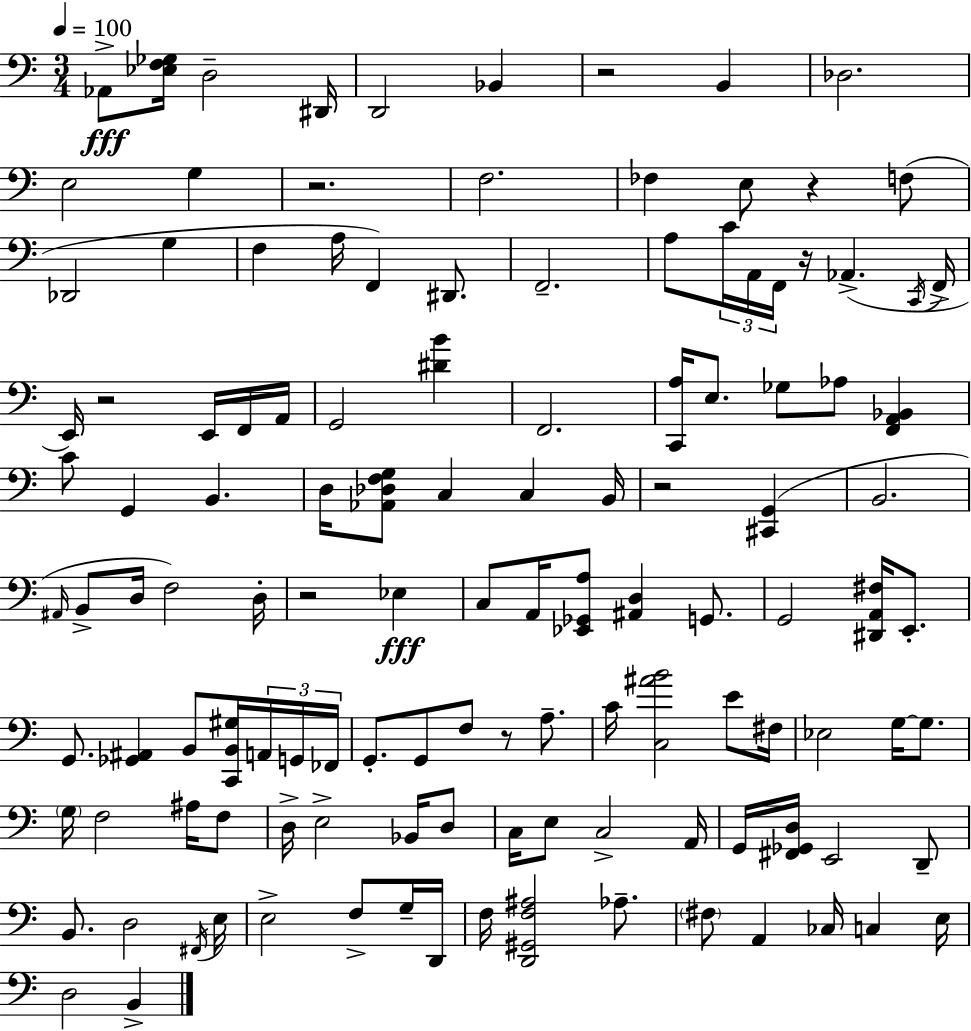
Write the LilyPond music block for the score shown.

{
  \clef bass
  \numericTimeSignature
  \time 3/4
  \key c \major
  \tempo 4 = 100
  aes,8->\fff <ees f ges>16 d2-- dis,16 | d,2 bes,4 | r2 b,4 | des2. | \break e2 g4 | r2. | f2. | fes4 e8 r4 f8( | \break des,2 g4 | f4 a16 f,4) dis,8. | f,2.-- | a8 \tuplet 3/2 { c'16 a,16 f,16 } r16 aes,4.->( \acciaccatura { c,16 } f,16-> | \break e,16) r2 e,16 f,16 a,16 | g,2 <dis' b'>4 | f,2. | <c, a>16 e8. ges8 aes8 <f, a, bes,>4 | \break c'8 g,4 b,4. | d16 <aes, des f g>8 c4 c4 b,16 | r2 <cis, g,>4( | b,2. | \break \grace { ais,16 } b,8-> d16 f2) d16-. | r2 ees4\fff | c8 a,16 <ees, ges, a>8 <ais, d>4 g,8. | g,2 <dis, a, fis>16 e,8.-. | \break g,8. <ges, ais,>4 b,8 <c, b, gis>16 \tuplet 3/2 { a,16 g,16 fes,16 } | g,8.-. g,8 f8 r8 a8.-- | c'16 <c ais' b'>2 e'8 fis16 | ees2 g16~ g8. | \break \parenthesize g16 f2 ais16 f8 | d16-> e2-> bes,16 d8 | c16 e8 c2-> a,16 | g,16 <fis, ges, d>16 e,2 d,8-- | \break b,8. d2 \acciaccatura { fis,16 } e16 | e2-> f8-> g16-- d,16 | f16 <d, gis, f ais>2 aes8.-- | \parenthesize fis8 a,4 ces16 c4 e16 | \break d2 b,4-> | \bar "|."
}